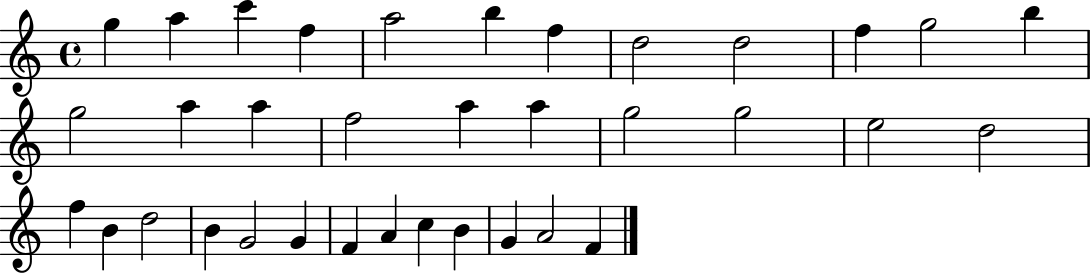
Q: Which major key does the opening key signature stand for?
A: C major